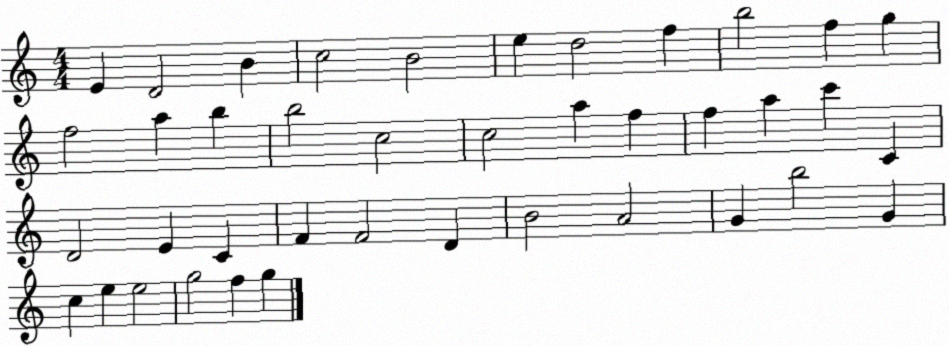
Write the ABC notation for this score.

X:1
T:
M:4/4
L:1/8
K:C
E2 D4 B2 | c4 B4 | e2 d4 f2 | b4 f2 g2 |
f4 a2 b2 | b4 c4 | c4 a2 f2 | f2 a2 c'2 C2 |
D4 E2 C2 | F2 F4 D2 | B4 A4 | G2 b4 G2 |
c2 e2 e4 | g4 f2 g2 |]